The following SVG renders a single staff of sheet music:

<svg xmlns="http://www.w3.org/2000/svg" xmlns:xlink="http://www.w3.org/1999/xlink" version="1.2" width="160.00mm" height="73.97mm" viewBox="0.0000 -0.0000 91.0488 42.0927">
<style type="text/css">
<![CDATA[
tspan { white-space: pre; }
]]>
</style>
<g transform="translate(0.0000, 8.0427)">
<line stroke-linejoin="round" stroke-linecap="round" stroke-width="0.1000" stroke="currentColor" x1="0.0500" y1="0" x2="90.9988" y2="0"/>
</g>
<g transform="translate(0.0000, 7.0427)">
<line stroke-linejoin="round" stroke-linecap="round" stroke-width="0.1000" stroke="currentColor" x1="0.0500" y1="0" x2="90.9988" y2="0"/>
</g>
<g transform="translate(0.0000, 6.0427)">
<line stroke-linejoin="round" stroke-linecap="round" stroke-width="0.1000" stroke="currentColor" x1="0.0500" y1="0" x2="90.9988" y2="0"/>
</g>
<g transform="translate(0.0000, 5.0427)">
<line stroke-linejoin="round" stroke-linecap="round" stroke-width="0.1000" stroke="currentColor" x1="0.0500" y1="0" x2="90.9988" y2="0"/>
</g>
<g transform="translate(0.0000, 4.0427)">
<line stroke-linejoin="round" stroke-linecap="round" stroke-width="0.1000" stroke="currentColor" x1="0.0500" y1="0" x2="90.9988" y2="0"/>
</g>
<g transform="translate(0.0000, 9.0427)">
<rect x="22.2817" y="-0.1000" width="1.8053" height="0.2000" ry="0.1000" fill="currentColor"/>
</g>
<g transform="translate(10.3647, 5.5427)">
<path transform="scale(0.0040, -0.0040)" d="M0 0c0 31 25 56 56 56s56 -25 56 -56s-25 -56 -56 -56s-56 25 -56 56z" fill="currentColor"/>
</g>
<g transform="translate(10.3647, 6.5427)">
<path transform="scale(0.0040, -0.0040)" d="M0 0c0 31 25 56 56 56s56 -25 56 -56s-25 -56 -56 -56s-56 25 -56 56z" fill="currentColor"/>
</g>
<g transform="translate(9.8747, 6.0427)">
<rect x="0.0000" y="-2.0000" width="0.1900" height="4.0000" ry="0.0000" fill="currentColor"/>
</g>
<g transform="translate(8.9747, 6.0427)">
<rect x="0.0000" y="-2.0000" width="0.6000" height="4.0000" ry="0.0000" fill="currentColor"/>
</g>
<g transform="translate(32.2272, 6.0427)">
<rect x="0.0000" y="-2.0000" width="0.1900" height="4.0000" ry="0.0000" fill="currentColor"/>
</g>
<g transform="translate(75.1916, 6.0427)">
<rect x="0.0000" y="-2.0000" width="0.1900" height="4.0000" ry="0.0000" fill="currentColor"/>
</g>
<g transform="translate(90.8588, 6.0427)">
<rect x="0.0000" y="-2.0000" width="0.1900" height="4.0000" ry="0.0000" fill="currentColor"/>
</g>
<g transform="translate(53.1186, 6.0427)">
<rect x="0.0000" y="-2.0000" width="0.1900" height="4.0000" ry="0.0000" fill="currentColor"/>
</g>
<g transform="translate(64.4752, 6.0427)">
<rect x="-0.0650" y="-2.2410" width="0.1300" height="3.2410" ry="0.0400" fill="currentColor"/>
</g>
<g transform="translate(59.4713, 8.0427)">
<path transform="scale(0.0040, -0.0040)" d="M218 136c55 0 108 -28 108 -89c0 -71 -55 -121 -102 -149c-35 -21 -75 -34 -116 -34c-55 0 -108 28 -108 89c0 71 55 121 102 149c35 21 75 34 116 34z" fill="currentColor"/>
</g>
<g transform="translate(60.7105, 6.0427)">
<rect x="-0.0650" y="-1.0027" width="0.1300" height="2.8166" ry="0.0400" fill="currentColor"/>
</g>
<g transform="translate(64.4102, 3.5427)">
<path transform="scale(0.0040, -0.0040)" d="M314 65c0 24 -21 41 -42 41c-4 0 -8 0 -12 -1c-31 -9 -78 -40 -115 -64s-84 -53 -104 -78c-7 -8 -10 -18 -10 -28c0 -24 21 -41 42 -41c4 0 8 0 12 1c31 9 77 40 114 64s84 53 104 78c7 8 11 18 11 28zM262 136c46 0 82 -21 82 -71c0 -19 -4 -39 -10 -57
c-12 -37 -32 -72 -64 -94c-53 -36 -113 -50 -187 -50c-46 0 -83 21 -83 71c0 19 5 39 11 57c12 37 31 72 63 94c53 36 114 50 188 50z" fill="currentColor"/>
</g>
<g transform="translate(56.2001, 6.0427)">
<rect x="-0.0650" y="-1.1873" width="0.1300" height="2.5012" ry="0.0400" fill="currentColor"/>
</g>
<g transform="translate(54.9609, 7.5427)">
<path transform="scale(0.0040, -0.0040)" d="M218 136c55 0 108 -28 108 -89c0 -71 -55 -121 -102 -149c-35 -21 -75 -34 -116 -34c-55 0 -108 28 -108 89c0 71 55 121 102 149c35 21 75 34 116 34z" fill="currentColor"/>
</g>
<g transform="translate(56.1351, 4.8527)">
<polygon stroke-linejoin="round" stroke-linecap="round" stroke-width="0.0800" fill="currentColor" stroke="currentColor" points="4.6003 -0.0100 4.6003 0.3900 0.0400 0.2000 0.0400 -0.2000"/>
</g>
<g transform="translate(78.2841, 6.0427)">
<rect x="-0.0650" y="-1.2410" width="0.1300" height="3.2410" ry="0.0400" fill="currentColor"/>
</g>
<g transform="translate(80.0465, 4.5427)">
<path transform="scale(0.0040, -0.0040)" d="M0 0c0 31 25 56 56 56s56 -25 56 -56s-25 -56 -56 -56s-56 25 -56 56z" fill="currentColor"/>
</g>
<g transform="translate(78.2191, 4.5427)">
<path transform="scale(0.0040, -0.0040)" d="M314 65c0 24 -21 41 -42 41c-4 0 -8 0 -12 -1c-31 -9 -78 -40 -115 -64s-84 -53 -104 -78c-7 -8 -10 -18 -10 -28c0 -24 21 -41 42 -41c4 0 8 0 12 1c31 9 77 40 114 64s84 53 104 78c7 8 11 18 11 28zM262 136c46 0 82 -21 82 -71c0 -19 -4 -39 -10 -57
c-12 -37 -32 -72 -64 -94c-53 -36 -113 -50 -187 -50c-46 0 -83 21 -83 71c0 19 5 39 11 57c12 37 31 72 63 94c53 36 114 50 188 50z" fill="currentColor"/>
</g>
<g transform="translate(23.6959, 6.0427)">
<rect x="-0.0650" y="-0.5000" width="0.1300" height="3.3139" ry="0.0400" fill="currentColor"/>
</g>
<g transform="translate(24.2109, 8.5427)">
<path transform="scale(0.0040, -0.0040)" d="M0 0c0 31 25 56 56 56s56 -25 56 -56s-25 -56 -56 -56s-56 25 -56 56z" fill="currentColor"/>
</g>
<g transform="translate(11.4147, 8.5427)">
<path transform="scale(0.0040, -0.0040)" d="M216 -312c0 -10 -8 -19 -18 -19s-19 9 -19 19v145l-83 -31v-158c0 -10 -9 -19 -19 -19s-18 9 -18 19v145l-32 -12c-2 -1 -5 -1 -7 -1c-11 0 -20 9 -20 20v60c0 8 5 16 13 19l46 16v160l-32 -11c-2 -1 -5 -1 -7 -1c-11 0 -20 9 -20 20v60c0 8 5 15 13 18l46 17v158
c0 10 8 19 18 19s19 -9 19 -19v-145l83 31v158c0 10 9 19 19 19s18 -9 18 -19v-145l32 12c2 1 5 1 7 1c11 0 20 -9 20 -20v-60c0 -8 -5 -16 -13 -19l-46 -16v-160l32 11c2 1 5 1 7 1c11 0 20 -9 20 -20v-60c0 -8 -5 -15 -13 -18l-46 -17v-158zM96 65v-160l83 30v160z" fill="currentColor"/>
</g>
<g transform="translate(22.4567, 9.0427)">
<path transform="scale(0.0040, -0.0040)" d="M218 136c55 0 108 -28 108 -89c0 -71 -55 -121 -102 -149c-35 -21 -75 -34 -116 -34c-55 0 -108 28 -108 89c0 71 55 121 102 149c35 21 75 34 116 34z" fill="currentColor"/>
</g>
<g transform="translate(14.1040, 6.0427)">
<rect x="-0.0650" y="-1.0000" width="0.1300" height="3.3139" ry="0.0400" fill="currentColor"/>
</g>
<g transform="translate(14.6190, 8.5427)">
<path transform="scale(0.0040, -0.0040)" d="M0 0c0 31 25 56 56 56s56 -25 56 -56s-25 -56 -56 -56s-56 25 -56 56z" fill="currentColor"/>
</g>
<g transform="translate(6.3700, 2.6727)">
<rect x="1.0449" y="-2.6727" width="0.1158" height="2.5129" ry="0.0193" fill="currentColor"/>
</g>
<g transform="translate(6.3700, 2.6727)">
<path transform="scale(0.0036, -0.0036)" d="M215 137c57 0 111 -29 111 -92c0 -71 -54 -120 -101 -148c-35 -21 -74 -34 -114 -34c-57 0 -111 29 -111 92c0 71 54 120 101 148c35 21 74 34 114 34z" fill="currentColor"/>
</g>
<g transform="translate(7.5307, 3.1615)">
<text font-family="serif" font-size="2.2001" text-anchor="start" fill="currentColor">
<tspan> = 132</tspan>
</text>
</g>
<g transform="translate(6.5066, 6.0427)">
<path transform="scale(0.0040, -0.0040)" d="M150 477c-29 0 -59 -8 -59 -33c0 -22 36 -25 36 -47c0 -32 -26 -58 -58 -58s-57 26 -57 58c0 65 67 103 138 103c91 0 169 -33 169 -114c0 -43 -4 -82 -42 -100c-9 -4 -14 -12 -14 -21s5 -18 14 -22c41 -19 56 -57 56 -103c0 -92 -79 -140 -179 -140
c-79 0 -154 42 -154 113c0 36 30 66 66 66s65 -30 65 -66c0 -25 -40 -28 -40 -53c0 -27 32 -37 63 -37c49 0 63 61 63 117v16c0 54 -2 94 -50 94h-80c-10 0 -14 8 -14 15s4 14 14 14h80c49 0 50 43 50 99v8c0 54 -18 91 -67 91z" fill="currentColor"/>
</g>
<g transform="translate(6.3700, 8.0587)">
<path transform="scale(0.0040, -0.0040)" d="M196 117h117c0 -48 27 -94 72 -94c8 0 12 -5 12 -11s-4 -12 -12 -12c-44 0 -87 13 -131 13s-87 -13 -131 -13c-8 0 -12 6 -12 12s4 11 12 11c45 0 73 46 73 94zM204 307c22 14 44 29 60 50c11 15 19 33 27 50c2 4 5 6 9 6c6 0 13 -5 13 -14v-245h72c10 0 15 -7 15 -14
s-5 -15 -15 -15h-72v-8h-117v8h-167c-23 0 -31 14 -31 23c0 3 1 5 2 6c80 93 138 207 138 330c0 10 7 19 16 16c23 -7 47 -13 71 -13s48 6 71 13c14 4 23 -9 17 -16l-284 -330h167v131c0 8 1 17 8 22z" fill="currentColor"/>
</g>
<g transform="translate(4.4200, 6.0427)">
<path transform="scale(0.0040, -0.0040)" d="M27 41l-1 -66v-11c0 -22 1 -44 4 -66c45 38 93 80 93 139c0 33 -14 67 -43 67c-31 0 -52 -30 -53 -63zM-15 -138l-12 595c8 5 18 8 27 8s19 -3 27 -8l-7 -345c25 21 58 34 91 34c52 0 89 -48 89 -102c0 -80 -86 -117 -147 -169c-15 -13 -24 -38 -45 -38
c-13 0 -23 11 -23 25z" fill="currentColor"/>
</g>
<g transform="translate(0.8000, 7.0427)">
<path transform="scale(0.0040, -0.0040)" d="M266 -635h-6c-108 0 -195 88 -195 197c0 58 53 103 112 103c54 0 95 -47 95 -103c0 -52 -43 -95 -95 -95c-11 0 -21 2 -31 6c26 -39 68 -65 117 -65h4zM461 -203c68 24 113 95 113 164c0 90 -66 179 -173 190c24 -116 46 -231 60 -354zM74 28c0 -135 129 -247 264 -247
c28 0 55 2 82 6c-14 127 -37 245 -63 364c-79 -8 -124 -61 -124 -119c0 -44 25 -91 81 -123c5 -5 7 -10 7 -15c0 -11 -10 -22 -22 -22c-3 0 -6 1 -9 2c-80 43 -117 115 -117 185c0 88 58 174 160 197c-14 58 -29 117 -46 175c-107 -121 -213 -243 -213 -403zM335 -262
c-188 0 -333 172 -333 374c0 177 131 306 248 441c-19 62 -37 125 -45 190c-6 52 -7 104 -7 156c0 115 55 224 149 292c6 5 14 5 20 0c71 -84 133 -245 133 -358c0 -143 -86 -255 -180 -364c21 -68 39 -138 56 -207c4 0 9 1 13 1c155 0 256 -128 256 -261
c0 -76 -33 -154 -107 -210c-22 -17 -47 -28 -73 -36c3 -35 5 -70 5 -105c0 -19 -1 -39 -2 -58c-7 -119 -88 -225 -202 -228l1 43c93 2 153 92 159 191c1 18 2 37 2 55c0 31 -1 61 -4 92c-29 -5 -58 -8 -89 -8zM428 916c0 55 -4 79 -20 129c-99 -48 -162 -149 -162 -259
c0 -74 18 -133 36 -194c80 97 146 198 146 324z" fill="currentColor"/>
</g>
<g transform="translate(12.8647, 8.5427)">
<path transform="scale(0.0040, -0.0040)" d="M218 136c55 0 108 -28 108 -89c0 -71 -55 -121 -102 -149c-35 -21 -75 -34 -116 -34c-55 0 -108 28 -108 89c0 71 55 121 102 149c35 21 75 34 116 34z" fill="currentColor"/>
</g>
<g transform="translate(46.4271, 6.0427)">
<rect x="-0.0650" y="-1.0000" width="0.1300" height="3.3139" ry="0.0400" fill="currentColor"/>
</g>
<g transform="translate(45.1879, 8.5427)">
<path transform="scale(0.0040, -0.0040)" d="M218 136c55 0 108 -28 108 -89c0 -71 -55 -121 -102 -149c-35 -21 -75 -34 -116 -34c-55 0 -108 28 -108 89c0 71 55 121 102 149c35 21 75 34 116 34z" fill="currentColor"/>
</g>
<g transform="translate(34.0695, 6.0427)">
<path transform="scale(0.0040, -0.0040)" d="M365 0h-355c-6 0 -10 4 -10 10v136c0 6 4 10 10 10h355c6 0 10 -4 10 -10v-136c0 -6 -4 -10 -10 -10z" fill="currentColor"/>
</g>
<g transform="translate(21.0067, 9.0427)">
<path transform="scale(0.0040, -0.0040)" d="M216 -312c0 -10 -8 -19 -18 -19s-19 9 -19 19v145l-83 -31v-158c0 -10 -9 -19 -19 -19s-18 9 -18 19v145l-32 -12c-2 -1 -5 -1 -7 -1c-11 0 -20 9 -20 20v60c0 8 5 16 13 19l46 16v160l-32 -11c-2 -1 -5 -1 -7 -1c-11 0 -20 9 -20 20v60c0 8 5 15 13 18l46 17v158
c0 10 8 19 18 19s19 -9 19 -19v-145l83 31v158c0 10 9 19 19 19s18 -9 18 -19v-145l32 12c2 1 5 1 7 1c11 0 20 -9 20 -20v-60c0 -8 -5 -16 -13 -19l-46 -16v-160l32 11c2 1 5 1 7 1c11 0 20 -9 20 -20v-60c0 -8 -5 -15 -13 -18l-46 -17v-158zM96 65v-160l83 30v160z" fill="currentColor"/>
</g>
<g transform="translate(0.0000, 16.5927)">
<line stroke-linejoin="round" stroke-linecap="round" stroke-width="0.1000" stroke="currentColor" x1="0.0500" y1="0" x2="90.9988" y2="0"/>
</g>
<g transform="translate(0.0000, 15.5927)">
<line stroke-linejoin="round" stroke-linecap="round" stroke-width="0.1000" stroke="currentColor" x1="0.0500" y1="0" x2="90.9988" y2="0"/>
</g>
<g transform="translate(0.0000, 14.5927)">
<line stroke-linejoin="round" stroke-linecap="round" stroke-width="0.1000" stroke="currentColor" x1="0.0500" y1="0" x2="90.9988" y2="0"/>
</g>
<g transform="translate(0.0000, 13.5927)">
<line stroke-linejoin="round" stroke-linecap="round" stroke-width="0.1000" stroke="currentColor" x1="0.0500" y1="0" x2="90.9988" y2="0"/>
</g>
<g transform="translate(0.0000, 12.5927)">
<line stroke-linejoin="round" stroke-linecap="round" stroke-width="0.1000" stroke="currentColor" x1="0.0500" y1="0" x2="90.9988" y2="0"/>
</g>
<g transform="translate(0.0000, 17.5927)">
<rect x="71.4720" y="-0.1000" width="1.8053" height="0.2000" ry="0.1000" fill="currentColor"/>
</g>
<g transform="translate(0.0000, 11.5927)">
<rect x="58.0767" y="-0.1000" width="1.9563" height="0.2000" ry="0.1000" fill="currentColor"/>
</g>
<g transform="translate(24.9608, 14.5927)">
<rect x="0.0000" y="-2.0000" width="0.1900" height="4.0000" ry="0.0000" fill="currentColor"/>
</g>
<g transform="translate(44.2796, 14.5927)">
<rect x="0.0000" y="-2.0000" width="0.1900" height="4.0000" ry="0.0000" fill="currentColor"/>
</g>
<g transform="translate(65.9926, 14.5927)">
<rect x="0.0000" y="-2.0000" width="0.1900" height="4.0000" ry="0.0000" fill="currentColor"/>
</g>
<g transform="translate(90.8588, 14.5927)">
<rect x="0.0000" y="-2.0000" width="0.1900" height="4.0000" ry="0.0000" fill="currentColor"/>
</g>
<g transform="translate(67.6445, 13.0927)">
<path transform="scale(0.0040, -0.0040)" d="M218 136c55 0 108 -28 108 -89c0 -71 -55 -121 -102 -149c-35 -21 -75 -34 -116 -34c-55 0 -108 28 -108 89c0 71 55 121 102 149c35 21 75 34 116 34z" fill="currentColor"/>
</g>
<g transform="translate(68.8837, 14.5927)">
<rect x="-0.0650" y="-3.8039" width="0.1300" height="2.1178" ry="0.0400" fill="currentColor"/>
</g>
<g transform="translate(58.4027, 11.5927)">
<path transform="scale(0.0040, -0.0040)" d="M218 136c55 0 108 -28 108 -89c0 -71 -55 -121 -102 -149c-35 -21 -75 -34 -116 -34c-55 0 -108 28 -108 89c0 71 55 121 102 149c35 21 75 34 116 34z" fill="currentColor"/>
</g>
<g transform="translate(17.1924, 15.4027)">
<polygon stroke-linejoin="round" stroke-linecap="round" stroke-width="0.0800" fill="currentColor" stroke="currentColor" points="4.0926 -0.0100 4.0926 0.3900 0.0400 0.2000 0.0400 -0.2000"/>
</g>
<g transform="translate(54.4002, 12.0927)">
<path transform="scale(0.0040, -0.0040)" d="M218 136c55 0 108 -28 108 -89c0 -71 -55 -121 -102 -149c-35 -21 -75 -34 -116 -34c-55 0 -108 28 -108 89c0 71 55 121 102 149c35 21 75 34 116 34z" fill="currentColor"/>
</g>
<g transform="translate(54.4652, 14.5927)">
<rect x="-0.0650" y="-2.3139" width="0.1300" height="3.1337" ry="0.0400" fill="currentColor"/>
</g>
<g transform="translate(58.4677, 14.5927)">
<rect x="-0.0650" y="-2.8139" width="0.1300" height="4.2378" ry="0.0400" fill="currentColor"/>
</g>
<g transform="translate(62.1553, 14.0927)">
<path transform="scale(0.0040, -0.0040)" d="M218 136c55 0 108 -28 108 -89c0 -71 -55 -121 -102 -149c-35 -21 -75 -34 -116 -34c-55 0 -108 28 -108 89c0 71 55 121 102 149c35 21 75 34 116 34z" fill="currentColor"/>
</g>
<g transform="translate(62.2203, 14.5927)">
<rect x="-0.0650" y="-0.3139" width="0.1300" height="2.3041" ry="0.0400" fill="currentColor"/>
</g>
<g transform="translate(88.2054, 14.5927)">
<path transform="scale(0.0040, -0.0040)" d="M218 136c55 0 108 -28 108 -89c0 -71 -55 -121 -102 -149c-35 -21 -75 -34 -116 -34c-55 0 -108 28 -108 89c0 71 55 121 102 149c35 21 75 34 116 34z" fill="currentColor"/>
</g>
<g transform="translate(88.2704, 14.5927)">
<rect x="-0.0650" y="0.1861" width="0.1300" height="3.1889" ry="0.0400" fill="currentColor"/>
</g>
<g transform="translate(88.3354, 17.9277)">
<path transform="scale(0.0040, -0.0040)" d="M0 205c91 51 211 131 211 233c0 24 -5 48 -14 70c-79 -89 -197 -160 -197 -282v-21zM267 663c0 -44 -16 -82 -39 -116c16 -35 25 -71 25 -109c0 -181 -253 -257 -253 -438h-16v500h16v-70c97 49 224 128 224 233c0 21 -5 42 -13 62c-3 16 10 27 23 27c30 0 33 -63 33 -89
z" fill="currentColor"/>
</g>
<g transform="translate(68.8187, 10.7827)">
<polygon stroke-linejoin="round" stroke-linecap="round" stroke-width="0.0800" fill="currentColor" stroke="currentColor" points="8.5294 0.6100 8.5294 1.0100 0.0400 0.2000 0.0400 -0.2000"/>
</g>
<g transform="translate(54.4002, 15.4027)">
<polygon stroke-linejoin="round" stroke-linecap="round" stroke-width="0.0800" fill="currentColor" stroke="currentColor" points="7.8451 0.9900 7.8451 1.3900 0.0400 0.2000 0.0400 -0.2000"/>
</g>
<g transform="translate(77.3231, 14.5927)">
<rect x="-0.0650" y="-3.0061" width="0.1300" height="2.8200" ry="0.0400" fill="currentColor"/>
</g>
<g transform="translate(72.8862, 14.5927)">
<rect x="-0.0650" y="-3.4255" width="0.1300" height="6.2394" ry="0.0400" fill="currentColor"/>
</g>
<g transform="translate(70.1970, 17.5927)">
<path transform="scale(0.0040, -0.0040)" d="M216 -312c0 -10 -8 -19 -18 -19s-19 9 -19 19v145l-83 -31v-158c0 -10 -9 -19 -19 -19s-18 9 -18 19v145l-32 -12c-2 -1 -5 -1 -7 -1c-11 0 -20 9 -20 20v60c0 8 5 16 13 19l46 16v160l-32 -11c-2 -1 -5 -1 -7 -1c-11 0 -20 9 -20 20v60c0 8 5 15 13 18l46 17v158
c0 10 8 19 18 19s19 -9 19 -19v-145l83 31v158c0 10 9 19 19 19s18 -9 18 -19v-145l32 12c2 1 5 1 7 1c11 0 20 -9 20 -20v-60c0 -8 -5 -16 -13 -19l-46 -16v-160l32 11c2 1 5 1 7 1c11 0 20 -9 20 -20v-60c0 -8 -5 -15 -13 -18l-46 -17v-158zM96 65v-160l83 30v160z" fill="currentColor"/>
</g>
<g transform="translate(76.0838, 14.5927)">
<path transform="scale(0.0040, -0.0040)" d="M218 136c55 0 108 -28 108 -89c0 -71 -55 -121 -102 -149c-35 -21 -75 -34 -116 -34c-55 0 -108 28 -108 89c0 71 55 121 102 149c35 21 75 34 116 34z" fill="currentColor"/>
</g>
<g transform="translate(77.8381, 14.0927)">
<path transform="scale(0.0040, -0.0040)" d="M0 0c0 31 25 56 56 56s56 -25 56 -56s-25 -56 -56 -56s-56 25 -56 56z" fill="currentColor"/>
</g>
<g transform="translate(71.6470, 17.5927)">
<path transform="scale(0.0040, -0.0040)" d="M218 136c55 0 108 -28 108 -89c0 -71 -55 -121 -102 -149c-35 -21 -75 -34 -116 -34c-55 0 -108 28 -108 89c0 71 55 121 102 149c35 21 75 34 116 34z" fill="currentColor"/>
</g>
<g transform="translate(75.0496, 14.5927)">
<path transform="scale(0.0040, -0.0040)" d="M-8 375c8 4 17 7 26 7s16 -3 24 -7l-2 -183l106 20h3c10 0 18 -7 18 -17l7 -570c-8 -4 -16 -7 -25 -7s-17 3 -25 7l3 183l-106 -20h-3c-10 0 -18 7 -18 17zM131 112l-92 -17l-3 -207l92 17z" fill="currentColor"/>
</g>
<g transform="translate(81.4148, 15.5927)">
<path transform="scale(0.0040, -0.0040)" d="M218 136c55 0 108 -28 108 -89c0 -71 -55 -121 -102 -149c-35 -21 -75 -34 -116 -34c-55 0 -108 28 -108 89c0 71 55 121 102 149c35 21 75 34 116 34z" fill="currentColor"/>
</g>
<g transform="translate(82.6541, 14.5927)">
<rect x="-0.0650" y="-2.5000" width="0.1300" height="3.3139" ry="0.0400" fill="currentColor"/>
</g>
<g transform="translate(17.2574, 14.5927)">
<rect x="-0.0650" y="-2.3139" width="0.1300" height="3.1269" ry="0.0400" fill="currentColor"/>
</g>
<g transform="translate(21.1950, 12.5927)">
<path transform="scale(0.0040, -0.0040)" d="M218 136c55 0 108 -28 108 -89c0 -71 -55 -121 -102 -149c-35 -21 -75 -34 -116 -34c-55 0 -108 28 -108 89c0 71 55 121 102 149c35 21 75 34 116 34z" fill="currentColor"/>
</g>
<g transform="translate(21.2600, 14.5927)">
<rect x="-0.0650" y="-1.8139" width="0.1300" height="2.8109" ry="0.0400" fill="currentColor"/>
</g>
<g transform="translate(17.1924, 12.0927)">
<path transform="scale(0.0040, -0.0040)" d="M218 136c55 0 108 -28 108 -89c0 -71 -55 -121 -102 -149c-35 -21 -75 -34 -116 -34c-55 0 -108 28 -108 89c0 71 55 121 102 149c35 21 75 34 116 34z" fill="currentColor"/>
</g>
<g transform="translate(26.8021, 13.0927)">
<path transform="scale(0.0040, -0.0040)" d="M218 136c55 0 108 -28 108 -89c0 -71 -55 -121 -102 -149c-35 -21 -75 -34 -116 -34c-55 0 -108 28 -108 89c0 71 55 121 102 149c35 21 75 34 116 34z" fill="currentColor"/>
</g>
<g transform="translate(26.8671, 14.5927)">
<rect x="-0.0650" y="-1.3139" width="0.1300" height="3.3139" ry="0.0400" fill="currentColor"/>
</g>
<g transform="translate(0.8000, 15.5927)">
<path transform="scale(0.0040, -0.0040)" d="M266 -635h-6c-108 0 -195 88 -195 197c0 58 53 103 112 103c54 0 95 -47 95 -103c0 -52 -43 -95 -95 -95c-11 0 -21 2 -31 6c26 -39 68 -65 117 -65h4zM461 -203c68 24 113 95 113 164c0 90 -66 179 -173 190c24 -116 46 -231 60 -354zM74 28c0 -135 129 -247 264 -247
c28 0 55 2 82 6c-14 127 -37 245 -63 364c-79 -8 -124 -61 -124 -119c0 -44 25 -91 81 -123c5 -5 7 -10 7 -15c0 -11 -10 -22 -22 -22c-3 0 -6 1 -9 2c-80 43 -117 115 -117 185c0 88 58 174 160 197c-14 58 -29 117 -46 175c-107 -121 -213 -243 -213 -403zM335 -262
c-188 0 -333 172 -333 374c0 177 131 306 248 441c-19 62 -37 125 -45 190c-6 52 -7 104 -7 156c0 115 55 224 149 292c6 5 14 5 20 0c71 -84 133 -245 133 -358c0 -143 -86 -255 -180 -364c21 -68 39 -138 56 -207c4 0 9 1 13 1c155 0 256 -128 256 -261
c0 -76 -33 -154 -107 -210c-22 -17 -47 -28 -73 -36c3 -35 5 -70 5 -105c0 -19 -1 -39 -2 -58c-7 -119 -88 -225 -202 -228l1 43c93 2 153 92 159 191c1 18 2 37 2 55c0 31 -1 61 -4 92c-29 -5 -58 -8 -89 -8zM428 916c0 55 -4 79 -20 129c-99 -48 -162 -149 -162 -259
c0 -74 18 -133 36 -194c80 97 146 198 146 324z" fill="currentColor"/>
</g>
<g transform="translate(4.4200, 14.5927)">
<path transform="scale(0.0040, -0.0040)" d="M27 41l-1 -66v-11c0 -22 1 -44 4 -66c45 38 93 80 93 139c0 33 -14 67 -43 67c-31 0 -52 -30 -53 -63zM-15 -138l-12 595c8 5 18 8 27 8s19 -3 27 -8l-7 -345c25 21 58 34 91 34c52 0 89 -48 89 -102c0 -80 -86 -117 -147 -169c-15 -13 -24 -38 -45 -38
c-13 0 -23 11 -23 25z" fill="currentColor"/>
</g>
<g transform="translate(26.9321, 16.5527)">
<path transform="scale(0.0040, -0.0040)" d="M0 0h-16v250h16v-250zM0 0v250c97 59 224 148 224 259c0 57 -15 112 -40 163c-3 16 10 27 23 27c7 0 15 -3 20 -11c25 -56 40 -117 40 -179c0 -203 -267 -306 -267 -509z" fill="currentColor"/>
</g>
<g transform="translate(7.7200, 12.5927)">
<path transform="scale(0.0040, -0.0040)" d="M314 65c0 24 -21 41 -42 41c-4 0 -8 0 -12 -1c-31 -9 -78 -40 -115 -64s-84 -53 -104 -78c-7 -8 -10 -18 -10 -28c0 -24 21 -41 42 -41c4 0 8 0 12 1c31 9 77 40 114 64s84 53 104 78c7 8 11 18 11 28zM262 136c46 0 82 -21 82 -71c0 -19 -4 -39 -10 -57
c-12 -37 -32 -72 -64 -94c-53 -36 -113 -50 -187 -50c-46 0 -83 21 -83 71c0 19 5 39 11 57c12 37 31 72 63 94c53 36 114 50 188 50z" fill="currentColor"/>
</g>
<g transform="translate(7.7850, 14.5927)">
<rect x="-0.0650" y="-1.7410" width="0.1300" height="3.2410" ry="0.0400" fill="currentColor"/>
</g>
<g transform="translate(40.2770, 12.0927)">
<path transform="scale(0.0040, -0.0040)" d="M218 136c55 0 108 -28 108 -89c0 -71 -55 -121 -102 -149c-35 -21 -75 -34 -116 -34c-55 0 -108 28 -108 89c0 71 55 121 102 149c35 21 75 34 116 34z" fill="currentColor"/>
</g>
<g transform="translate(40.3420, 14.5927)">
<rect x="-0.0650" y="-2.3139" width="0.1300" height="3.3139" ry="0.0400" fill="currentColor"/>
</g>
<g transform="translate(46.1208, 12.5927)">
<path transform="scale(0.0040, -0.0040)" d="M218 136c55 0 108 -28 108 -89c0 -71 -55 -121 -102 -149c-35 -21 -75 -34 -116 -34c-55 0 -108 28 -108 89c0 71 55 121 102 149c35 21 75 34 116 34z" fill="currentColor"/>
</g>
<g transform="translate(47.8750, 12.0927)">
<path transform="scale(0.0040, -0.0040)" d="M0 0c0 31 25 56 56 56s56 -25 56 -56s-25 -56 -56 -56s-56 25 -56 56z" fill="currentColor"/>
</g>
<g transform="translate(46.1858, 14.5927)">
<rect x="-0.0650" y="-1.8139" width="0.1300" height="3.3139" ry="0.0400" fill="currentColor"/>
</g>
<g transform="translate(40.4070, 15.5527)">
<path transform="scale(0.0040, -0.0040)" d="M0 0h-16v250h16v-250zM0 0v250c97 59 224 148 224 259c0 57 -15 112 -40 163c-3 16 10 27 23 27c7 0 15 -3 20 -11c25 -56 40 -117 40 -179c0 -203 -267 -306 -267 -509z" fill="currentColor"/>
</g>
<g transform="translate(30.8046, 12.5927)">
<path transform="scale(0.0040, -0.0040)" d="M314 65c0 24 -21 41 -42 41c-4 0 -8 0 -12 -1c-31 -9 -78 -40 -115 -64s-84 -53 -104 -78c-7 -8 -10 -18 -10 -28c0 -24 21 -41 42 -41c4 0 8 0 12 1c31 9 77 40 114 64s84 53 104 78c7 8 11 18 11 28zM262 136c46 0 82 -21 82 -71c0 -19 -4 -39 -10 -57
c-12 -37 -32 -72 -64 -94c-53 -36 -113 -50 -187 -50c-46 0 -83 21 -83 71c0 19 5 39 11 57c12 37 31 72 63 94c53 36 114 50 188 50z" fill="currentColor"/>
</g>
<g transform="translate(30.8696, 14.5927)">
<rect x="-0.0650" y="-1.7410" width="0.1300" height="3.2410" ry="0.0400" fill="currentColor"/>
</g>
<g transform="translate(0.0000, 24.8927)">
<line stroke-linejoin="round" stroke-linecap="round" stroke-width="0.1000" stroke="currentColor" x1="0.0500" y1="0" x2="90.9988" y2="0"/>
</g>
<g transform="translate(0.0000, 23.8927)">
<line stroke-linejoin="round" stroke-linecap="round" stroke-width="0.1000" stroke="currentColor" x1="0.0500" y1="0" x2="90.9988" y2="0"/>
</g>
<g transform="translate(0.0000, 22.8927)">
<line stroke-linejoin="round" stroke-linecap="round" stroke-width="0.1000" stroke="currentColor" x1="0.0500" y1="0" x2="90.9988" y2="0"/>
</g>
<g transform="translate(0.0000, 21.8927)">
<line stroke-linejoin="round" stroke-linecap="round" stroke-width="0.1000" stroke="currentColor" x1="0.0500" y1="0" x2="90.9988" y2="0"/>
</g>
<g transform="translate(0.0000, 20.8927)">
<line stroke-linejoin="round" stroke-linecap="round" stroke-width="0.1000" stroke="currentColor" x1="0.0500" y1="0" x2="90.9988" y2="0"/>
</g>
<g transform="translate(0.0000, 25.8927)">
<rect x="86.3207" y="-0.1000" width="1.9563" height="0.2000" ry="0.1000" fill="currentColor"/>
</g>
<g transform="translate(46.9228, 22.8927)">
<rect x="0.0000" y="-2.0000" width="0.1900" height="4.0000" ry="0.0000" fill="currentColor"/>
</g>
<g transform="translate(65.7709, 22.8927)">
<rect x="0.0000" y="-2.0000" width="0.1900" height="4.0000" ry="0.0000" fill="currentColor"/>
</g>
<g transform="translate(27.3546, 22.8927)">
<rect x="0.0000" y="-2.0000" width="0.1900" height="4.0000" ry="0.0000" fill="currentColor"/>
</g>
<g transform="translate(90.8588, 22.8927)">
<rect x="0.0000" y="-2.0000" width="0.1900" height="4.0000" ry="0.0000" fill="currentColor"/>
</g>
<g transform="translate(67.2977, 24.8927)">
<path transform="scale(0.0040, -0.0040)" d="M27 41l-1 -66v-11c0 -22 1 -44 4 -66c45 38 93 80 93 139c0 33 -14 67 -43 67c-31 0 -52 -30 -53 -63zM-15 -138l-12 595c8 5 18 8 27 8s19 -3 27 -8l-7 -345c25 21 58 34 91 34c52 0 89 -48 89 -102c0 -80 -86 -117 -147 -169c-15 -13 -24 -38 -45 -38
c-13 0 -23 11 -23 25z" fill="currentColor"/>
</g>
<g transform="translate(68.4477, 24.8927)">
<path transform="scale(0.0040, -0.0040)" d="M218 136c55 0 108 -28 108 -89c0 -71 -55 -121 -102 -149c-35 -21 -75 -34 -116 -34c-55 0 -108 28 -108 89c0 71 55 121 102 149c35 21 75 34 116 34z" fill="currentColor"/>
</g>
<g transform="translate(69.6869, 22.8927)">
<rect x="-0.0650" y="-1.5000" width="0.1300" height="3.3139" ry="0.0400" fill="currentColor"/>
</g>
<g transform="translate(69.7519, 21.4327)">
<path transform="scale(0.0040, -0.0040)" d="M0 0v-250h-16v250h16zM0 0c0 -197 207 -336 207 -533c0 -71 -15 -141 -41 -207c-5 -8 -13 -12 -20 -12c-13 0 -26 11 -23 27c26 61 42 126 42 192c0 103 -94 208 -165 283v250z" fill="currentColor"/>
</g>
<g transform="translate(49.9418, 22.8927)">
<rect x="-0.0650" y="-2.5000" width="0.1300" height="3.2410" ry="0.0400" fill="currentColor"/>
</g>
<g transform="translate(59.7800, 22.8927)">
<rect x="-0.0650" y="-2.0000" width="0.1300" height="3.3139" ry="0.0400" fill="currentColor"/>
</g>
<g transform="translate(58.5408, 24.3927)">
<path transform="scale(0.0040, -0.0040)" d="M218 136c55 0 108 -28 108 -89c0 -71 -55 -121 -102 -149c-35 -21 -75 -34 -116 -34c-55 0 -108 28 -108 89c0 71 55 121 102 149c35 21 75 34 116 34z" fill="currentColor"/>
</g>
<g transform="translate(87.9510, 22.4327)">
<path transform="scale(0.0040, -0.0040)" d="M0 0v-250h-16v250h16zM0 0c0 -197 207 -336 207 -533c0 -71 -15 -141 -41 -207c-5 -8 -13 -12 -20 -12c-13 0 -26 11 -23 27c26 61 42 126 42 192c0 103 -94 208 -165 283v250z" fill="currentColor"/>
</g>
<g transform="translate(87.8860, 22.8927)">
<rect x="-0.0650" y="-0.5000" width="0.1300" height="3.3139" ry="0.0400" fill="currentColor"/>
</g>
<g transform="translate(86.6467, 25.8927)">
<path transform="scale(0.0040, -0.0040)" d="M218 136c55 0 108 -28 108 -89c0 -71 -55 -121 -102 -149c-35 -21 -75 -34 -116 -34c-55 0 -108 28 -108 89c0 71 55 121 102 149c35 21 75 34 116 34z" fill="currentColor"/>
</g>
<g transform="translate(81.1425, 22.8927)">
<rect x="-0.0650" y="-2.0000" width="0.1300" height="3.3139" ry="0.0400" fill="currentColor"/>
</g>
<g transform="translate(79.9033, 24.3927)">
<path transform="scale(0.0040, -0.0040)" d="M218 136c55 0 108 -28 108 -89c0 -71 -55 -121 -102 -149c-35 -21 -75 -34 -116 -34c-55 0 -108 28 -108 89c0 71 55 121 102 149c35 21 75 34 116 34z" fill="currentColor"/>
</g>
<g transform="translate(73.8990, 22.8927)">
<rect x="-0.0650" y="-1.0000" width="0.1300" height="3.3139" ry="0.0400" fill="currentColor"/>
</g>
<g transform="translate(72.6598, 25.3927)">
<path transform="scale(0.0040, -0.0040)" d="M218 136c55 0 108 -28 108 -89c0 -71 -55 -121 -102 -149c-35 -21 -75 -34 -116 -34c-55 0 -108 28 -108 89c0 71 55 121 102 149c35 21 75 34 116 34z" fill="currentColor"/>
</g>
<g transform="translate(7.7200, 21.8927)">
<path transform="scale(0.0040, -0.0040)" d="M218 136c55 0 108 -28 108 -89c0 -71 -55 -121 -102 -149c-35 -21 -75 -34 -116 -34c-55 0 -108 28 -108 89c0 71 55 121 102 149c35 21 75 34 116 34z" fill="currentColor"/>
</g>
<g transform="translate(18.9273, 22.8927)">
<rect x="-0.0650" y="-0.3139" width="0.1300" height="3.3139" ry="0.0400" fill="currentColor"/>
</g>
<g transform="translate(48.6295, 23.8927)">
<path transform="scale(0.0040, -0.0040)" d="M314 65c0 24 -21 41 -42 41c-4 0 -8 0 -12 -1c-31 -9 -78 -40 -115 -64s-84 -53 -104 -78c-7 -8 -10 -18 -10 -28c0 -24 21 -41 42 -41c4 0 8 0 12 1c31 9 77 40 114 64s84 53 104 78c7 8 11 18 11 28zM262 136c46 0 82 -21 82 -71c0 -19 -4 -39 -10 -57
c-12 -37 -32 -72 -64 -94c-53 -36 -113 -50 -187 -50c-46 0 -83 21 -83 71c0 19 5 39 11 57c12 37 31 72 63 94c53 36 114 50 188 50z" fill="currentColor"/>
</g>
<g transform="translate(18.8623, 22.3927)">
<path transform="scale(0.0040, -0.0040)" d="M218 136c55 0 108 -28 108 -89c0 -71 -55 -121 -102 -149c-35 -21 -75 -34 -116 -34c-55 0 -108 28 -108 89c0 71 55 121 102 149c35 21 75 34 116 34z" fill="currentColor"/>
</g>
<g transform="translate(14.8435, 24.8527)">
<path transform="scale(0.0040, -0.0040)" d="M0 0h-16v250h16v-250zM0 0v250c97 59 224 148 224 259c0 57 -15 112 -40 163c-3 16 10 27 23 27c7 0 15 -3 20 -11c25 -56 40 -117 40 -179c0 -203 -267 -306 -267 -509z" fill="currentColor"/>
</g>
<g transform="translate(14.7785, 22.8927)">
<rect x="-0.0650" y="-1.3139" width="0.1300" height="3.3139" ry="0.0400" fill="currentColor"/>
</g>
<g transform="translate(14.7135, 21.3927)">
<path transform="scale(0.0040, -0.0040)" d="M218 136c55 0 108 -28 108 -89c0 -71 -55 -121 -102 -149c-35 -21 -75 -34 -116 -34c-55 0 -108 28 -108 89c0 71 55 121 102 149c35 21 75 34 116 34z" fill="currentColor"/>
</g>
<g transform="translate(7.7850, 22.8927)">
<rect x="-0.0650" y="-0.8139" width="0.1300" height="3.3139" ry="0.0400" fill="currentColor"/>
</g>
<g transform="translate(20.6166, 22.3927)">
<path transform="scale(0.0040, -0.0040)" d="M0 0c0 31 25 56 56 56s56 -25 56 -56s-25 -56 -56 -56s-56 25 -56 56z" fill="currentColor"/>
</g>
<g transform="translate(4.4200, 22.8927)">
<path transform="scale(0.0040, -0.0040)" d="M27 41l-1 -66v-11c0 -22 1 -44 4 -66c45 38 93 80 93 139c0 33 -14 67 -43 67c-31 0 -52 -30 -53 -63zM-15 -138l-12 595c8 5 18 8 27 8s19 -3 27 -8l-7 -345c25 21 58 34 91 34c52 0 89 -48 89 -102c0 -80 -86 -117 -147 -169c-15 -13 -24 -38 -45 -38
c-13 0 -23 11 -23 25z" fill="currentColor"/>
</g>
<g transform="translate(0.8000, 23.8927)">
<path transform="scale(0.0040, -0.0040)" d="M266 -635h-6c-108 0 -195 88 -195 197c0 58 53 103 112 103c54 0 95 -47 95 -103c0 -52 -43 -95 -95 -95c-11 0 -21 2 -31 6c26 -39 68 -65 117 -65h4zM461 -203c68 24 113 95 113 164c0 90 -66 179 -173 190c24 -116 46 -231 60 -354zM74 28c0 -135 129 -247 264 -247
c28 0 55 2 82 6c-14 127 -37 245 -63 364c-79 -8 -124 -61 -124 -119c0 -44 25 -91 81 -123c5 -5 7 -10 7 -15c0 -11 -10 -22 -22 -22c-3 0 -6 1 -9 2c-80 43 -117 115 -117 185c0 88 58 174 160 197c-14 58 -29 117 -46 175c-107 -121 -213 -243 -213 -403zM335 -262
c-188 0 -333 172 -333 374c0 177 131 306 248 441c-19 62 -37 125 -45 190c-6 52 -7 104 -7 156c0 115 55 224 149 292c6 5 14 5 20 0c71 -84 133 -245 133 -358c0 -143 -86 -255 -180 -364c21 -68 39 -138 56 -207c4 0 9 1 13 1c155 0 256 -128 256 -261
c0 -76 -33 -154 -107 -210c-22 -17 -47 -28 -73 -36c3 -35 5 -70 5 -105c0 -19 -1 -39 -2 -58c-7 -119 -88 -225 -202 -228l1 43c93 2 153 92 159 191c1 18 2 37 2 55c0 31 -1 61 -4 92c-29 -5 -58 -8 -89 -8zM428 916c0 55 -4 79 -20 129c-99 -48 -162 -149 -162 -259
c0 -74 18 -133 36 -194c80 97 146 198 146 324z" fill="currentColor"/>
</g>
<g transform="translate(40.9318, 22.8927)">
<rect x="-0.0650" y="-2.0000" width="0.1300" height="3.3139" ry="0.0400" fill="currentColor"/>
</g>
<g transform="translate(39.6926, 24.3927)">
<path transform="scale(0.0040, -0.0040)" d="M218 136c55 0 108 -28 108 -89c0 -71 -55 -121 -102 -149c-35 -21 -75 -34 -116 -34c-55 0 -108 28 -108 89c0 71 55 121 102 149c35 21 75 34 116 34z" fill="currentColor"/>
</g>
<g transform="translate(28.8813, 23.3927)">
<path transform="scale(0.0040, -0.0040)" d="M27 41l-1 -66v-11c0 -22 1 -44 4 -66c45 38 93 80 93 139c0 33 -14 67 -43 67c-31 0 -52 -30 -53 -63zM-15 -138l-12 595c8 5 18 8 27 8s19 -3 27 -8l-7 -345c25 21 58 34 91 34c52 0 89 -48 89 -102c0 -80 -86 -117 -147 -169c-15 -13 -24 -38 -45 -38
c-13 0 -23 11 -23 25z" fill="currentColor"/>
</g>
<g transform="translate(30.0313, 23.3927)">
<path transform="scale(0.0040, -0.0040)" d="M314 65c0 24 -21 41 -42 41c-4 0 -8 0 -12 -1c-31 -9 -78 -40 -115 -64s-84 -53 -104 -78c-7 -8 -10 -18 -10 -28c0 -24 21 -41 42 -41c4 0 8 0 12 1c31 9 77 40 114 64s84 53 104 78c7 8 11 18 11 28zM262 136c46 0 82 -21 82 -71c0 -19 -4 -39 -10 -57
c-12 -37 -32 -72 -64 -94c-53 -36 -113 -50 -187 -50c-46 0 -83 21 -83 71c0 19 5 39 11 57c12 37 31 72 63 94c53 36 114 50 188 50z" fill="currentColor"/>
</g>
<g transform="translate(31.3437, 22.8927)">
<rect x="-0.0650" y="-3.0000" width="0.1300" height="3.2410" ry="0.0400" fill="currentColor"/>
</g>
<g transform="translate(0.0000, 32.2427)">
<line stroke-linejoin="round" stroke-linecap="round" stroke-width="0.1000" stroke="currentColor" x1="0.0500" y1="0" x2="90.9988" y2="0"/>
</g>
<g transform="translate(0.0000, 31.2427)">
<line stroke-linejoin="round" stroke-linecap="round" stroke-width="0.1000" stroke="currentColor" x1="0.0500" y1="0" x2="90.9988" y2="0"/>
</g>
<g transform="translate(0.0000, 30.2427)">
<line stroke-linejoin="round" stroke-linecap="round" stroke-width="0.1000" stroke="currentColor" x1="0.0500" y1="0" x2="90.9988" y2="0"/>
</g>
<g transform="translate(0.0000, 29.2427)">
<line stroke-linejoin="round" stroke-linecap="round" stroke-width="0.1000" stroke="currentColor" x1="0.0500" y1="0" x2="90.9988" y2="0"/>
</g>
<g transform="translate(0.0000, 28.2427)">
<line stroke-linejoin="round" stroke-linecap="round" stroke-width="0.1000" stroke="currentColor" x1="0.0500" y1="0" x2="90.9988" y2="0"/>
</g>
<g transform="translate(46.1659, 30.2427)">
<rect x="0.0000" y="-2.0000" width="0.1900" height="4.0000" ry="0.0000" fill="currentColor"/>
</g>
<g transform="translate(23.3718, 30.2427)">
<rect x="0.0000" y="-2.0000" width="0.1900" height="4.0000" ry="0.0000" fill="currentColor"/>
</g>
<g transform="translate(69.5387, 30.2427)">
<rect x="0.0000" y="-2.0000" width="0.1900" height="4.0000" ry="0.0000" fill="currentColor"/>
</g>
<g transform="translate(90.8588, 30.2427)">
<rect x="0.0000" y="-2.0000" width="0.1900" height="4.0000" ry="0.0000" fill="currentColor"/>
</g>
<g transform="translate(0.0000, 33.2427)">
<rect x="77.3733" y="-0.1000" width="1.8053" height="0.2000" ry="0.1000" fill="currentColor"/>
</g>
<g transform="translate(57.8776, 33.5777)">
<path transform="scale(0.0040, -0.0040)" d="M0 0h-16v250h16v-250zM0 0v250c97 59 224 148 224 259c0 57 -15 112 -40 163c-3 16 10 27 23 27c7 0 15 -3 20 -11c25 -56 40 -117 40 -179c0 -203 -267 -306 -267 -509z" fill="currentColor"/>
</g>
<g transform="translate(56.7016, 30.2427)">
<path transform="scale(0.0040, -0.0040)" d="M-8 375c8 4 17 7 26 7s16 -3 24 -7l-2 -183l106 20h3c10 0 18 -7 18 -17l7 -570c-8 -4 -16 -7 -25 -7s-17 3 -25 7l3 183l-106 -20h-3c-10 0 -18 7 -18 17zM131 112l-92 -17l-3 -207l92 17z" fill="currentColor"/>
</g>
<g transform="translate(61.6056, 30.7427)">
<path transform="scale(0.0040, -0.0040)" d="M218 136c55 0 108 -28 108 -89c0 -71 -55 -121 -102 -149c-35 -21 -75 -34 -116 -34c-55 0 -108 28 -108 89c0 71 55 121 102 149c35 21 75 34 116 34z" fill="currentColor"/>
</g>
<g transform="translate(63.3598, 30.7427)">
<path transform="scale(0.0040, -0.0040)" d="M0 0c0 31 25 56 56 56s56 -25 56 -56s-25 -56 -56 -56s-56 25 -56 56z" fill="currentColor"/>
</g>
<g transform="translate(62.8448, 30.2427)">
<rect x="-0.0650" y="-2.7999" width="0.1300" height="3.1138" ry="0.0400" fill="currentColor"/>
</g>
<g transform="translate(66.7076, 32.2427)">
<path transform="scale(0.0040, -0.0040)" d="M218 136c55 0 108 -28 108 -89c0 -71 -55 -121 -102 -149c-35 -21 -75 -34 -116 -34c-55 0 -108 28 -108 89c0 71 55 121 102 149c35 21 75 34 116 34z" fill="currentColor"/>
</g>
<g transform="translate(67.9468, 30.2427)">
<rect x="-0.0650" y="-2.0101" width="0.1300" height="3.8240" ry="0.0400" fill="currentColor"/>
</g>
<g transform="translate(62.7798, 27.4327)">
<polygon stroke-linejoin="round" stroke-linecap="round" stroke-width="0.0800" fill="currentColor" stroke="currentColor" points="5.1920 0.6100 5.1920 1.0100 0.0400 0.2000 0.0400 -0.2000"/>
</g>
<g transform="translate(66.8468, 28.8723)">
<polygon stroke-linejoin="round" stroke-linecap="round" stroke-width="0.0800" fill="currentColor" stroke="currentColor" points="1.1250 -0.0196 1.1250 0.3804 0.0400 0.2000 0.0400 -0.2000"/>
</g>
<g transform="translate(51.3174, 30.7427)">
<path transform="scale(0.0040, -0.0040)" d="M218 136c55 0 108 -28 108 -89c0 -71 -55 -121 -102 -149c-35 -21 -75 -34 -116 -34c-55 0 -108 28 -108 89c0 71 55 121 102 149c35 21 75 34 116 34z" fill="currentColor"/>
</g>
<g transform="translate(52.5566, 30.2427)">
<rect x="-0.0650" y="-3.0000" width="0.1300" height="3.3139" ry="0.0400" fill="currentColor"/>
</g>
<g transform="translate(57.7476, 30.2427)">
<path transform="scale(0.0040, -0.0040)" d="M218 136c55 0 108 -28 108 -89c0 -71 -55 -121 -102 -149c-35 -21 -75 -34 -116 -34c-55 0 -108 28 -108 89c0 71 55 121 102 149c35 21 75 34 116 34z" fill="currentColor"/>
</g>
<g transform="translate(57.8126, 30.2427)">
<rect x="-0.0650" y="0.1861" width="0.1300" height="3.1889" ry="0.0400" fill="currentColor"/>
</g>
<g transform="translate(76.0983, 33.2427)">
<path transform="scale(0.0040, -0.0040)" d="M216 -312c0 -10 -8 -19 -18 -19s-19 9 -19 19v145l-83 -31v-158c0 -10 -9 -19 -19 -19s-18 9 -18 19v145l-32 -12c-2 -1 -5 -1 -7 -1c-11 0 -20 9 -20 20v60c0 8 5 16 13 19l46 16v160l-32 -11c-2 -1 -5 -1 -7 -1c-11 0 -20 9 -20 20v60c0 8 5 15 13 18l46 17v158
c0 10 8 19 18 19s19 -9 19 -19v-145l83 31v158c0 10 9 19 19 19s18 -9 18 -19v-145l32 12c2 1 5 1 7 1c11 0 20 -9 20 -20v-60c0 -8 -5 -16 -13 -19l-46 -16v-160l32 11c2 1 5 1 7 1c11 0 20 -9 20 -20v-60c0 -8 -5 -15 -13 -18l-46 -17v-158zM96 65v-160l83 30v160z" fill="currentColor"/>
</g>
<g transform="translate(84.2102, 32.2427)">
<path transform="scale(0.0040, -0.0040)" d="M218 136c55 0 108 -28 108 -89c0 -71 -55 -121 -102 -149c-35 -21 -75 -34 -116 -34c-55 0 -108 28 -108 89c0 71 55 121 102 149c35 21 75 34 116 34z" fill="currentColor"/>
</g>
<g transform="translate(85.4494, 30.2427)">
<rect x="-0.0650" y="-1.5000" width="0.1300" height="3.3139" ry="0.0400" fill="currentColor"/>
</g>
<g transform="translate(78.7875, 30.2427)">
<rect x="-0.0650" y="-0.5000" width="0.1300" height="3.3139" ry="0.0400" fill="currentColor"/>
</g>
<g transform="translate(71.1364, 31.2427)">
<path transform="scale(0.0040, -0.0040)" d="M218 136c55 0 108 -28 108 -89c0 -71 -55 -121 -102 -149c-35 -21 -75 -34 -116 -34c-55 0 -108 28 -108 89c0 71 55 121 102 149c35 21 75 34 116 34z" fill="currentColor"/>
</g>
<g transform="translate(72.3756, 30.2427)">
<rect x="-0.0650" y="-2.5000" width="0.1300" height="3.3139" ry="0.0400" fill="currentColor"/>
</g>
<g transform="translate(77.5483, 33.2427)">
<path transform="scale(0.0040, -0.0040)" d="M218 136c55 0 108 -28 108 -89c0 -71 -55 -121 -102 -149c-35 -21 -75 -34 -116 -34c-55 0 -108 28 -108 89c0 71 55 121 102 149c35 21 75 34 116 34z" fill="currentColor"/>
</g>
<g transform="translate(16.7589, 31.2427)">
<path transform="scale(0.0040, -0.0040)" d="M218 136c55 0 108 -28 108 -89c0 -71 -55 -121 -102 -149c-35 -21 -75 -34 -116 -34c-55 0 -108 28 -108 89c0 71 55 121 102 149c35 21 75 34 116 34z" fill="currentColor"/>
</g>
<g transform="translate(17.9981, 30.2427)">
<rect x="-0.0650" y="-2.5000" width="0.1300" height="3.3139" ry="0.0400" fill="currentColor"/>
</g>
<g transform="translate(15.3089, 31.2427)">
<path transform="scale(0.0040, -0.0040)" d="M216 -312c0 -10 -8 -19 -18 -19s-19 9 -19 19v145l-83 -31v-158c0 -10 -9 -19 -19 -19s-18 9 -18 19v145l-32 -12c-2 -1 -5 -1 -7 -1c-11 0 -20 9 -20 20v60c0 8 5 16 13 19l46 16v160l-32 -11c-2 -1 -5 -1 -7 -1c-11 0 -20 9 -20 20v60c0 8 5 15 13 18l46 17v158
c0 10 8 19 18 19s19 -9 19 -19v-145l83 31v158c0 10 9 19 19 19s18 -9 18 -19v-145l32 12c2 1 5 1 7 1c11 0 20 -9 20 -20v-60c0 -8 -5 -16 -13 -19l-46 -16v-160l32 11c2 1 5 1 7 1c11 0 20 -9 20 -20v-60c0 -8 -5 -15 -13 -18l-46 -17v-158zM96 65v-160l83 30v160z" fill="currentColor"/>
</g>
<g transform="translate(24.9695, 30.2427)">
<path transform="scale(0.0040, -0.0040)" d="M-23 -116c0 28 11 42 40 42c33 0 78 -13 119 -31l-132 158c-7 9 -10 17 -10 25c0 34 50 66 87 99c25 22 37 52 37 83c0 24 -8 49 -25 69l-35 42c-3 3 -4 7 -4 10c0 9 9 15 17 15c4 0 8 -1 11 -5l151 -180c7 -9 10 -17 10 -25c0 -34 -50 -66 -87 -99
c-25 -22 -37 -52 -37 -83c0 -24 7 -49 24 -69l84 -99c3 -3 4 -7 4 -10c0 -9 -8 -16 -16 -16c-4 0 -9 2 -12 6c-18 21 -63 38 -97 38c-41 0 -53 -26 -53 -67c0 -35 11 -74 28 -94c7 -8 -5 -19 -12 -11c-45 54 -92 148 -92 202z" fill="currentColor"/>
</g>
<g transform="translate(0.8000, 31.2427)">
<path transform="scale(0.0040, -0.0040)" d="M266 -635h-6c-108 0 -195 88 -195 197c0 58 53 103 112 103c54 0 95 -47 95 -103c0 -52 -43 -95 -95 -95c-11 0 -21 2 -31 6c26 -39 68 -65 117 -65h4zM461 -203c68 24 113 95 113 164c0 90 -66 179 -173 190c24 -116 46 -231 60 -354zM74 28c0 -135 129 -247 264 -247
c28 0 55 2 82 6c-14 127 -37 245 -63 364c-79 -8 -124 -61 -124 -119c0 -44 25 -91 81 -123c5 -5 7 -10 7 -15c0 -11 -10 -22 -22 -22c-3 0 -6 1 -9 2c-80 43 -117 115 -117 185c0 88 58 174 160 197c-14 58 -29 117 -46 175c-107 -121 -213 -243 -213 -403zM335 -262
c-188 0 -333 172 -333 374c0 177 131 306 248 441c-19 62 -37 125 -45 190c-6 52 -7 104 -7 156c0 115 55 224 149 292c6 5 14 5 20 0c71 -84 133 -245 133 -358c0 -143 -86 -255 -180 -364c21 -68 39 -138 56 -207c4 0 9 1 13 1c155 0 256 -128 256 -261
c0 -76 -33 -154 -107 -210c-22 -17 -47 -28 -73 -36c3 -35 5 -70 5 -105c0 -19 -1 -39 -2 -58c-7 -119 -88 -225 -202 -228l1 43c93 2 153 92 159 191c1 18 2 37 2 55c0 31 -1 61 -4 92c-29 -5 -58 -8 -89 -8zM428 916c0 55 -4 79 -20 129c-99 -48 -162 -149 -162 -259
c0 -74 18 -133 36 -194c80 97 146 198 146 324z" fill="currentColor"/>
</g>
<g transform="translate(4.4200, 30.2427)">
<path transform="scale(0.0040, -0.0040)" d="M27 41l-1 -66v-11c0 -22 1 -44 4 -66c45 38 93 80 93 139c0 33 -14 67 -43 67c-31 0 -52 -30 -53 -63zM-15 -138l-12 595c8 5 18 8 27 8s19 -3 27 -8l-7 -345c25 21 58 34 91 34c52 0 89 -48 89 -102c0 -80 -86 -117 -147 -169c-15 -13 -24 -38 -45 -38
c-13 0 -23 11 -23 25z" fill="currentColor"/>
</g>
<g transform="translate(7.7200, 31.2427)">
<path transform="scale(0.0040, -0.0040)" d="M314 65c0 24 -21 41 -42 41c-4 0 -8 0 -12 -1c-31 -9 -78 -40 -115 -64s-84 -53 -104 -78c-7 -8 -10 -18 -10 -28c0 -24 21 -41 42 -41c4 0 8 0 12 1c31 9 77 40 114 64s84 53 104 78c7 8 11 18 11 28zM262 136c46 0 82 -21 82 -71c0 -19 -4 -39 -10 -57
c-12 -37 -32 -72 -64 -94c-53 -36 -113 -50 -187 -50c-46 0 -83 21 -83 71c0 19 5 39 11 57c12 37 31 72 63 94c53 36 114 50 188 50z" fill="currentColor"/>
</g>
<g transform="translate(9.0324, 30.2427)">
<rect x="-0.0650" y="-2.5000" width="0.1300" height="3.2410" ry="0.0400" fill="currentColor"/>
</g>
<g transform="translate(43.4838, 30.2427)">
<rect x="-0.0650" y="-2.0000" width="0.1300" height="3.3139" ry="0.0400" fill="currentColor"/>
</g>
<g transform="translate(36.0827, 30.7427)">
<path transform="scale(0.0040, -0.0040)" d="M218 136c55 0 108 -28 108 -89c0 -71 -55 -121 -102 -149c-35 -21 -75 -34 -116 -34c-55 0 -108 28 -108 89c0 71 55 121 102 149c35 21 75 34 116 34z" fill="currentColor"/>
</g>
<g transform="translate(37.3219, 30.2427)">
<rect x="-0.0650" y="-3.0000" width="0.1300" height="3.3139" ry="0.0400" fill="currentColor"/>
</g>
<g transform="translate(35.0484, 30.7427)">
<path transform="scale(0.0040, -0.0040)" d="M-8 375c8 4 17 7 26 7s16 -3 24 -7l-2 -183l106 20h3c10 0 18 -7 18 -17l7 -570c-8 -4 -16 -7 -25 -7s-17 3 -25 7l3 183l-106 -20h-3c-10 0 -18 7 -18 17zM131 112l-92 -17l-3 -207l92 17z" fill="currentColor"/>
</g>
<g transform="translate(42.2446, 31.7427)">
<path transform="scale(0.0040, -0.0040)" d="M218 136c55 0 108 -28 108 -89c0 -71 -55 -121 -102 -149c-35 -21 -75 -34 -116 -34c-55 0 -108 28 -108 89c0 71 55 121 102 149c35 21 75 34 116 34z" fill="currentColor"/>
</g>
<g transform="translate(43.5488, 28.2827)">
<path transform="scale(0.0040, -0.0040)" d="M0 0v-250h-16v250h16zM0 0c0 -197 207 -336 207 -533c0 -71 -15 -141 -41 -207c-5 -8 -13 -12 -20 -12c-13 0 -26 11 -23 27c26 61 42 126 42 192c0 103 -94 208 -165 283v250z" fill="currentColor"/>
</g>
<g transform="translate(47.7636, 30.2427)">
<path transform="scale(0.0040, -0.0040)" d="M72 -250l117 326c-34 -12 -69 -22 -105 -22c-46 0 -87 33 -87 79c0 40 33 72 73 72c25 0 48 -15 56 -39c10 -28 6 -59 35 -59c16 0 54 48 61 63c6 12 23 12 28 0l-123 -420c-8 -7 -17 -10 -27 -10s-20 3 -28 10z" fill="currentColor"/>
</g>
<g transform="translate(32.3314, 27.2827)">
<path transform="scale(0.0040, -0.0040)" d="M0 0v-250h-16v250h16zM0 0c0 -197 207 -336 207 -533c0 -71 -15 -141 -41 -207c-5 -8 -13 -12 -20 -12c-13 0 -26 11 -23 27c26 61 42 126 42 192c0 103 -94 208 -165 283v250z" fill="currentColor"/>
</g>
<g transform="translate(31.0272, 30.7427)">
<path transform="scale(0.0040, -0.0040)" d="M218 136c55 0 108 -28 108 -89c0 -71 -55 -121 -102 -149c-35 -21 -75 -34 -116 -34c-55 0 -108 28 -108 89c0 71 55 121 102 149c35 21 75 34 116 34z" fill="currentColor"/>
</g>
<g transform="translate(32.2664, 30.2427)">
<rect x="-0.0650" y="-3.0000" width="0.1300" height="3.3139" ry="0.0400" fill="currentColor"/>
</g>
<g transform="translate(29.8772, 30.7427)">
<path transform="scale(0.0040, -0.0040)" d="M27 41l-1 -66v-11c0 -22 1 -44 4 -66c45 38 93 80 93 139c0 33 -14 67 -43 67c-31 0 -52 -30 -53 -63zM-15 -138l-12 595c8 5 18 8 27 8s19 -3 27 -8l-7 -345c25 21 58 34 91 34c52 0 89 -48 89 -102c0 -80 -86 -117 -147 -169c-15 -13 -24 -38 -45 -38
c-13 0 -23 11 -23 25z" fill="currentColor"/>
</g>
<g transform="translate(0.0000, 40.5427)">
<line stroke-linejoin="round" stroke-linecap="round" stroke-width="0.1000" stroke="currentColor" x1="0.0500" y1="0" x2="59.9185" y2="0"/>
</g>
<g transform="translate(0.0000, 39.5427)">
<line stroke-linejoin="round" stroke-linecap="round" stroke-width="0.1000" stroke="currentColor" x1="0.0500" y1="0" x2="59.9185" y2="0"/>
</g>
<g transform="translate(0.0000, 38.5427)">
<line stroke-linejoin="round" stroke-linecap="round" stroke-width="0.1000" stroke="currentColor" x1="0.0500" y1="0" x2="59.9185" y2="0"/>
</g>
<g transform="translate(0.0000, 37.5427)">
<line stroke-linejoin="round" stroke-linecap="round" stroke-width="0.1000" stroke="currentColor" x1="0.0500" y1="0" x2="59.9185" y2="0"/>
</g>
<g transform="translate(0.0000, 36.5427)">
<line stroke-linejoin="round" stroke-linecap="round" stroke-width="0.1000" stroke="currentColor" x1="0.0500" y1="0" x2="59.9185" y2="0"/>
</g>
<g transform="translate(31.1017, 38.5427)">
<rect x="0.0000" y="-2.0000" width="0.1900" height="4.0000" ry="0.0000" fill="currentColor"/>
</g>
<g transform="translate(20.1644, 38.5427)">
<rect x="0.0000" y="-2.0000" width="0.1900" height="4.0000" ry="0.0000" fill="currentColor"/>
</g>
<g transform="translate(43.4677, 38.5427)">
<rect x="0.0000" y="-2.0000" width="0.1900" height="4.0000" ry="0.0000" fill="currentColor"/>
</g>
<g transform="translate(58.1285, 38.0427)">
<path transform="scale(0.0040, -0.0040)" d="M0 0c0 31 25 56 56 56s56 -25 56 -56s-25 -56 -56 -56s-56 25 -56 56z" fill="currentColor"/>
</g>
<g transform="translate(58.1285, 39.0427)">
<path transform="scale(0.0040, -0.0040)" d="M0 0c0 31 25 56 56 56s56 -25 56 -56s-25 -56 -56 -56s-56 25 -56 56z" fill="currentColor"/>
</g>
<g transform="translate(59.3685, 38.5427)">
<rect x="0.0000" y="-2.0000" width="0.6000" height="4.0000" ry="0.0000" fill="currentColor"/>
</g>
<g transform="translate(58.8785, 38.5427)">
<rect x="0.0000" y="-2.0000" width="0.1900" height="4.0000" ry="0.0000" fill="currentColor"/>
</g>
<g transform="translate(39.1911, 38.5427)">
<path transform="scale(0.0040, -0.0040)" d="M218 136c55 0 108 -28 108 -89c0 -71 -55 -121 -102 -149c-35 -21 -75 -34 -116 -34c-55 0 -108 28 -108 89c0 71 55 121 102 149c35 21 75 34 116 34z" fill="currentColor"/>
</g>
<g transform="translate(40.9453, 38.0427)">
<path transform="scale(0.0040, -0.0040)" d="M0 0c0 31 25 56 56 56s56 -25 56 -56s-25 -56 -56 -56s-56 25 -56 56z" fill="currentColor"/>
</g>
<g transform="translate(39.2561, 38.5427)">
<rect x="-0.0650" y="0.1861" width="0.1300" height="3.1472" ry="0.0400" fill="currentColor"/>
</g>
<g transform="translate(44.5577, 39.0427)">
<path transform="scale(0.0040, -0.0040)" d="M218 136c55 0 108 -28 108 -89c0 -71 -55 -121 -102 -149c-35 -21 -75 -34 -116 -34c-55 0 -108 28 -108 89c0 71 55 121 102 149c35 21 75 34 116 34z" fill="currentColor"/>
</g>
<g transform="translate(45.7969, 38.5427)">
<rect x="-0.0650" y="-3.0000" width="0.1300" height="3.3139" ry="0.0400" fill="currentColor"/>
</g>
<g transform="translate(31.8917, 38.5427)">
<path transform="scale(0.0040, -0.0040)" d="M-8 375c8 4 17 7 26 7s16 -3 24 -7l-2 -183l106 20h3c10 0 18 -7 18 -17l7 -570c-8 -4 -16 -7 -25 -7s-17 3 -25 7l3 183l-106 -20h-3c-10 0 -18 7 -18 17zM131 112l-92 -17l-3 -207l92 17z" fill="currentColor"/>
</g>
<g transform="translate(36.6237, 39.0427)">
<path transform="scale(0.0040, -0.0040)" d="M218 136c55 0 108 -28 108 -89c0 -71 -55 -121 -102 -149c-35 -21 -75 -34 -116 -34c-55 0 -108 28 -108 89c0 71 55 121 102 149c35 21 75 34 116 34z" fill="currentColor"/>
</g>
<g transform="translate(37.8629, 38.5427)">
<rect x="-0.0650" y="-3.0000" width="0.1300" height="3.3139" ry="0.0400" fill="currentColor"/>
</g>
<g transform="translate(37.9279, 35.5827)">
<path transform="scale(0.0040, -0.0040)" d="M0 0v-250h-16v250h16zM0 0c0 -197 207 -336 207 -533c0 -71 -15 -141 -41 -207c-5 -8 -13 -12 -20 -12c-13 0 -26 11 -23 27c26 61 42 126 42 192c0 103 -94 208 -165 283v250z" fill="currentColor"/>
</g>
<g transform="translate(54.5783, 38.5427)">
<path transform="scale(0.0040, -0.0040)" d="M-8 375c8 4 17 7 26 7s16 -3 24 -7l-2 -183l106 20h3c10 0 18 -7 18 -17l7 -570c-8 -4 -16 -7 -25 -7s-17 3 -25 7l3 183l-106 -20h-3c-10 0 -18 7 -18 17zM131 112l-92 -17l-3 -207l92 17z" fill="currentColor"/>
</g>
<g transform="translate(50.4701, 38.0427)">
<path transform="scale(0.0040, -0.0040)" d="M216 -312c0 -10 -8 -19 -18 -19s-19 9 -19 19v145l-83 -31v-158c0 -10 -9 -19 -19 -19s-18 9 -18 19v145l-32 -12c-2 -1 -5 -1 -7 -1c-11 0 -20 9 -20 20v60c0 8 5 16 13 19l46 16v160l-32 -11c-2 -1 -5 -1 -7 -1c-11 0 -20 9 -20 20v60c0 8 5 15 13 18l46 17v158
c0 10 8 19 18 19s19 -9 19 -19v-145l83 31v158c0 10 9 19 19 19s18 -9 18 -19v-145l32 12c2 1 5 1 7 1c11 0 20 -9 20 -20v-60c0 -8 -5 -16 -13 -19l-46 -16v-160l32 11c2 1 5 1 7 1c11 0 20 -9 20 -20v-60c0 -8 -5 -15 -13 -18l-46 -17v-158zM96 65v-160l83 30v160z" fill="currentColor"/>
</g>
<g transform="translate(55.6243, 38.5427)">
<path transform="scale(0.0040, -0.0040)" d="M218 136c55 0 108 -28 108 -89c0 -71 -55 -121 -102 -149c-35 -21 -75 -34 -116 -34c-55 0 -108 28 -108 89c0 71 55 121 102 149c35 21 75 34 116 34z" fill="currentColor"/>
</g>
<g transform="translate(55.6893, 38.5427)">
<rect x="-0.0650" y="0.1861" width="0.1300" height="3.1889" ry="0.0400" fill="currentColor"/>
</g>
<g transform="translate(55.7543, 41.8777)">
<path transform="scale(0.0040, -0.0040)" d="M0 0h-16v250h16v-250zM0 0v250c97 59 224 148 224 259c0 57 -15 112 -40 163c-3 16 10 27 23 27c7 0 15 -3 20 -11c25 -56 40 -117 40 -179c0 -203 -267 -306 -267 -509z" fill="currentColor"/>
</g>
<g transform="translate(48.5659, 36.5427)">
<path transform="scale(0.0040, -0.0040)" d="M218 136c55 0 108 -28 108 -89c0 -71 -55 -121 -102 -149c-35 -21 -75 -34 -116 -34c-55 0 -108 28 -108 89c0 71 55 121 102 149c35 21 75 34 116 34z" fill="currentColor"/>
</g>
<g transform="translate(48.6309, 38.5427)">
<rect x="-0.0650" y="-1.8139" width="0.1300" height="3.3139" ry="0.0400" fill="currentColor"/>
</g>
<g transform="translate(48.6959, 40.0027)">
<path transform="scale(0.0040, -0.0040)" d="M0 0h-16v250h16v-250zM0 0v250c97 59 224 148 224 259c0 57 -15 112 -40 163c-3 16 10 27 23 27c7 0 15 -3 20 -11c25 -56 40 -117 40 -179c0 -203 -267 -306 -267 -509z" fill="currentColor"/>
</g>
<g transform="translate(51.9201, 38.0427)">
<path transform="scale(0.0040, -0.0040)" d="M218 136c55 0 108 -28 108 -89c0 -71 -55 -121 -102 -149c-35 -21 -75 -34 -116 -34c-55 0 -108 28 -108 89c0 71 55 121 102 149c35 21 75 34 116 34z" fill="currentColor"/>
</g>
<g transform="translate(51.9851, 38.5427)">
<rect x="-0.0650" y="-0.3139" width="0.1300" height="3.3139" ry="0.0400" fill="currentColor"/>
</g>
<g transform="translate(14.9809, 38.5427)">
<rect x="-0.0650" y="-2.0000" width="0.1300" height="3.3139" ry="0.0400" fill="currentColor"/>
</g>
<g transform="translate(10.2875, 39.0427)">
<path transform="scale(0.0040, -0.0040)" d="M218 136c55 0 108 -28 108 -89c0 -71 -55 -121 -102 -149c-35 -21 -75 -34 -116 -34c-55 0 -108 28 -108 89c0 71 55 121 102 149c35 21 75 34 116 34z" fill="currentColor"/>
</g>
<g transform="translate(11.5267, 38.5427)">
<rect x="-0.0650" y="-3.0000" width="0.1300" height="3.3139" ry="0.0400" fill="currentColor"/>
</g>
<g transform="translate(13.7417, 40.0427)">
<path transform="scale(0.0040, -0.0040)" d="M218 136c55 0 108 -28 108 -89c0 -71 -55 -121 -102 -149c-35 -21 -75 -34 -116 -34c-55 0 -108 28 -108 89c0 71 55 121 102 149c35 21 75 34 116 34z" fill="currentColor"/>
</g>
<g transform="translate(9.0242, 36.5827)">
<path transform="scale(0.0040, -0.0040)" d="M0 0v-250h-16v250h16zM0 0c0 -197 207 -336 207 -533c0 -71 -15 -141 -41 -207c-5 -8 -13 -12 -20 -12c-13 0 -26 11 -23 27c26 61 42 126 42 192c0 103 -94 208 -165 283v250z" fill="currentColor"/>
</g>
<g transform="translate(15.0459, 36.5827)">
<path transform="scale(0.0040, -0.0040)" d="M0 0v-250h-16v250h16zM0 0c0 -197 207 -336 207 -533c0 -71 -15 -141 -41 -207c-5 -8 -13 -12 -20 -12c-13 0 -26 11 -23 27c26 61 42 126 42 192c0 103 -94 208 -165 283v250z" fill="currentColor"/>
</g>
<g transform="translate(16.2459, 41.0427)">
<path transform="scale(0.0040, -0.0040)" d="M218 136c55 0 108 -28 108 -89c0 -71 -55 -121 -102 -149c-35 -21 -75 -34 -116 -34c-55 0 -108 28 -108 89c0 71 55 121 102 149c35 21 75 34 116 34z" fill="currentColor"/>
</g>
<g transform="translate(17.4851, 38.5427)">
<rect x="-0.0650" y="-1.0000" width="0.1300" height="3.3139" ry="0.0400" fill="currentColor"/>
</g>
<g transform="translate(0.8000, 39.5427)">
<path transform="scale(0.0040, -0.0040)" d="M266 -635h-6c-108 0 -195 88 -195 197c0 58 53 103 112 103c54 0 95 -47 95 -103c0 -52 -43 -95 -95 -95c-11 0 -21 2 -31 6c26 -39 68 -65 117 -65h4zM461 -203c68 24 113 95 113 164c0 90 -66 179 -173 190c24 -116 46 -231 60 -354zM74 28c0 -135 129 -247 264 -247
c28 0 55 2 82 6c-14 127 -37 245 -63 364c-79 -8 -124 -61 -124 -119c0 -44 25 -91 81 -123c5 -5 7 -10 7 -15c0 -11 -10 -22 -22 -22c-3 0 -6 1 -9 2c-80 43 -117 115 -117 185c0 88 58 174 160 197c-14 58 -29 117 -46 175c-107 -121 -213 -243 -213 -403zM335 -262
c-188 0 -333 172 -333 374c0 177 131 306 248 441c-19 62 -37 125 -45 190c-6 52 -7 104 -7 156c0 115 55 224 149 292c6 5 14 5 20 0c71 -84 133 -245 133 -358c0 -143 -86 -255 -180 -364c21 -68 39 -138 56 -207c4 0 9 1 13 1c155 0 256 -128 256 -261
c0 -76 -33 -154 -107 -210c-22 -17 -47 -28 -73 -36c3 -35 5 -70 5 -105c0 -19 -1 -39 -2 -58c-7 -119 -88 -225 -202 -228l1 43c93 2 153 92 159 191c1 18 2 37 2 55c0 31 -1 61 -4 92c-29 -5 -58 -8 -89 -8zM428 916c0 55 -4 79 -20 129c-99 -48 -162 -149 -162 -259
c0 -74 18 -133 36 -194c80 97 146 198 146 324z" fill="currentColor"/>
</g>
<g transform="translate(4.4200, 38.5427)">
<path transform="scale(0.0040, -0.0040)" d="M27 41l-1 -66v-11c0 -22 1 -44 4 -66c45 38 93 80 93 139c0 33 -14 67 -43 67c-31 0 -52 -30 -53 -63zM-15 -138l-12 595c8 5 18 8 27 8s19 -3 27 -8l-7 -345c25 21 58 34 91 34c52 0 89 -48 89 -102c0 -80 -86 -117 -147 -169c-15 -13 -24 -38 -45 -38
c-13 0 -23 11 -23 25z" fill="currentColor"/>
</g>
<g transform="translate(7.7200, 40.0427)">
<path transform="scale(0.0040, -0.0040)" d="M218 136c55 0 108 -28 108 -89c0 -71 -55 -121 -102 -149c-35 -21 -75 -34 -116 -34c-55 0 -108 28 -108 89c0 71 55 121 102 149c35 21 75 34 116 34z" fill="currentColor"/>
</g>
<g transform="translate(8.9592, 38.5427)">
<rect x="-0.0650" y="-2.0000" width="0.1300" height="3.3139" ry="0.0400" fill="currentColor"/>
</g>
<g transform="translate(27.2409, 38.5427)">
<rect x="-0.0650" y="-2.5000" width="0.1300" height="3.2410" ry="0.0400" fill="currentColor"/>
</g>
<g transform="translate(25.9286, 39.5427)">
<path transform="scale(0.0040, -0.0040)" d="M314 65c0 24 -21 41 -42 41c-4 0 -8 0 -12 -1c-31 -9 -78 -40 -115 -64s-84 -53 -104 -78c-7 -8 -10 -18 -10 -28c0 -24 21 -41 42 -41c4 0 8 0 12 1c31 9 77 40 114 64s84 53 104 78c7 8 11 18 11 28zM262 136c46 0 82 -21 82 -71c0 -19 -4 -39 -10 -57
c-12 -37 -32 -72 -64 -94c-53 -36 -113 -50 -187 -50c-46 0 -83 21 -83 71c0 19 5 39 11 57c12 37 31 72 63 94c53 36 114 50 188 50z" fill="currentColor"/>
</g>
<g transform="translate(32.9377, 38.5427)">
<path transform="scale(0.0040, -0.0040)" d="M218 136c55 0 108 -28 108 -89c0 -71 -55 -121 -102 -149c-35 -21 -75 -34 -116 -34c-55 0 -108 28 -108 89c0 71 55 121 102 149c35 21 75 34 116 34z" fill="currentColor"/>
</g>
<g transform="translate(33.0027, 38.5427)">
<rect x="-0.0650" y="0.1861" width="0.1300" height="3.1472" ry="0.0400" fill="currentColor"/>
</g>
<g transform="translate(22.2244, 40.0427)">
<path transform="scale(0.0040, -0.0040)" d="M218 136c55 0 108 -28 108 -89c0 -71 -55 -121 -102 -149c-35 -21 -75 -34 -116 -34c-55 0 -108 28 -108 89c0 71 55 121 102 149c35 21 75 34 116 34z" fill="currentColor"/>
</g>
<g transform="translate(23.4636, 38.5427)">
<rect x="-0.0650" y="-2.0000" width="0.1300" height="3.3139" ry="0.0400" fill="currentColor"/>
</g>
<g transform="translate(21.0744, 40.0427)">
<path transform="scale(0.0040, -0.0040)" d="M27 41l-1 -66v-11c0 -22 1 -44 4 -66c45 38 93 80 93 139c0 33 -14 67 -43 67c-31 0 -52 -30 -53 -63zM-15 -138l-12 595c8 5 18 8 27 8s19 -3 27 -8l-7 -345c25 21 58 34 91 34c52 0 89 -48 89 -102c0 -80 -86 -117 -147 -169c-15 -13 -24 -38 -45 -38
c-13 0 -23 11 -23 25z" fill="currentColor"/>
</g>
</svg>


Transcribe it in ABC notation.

X:1
T:
M:3/4
L:1/8
Q:1/4=132
K:F
|: ^D3 ^C3 | z4 D2 | F E g4 | e6 |
f4 g f | e f4 g | f3 g a c | e ^C =B3/2 G2 =B/2 |
d2 e c3 | _A4 F2 | G4 F2 | _E D2 F2 C |
G4 ^G2 | z2 _A =A2 F | z A2 =B A3/2 E/2 | G2 ^C2 E2 |
F A2 F D2 | _F2 G4 | =B2 A =B3 | A2 f ^c2 =B :|